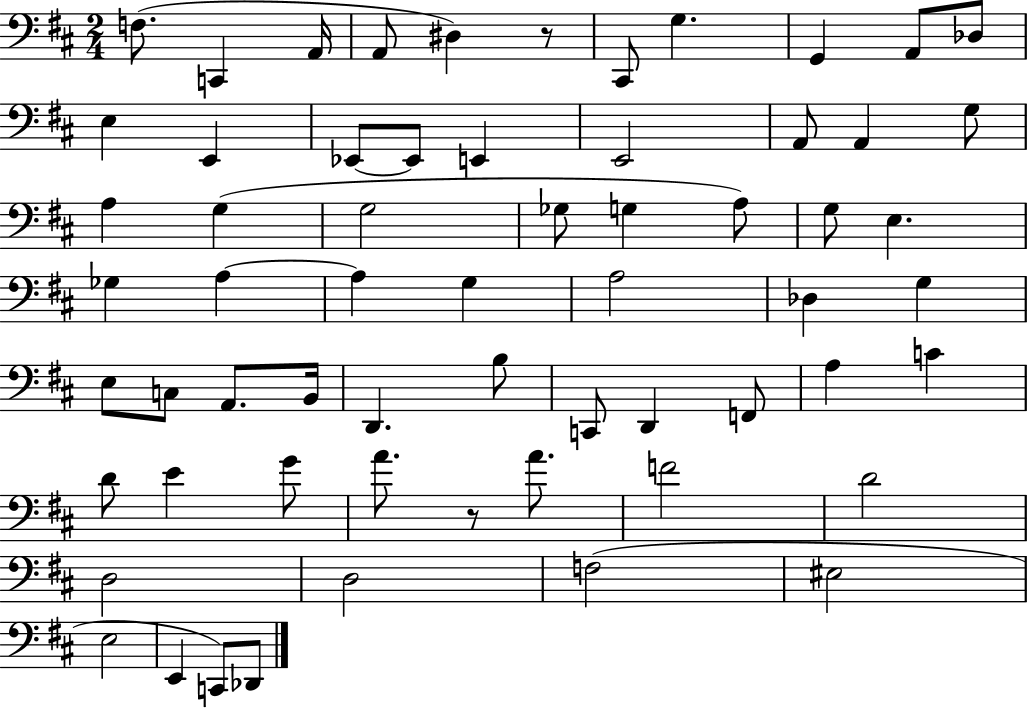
X:1
T:
M:2/4
L:1/8
K:D clef=bass
(=F,3/2 =C,,2 A,,/2 | A,, ^D,2) z | C,, G,3 | G,,2 A,, _D, |
E,2 E,,2 | _E,,- _E,, =E,,2 | E,,4 | A,, A,,2 G, |
A,2 (G,2 | G,4 | _G, =G,2 A,) | G, E,3 |
_G,2 A,2- | A,2 G,2 | A,4 | _D,2 G,2 |
E, =C, A,,3/2 B,,/2 | D,,3 B, | =C,, D,,2 =F,, | A,2 =C2 |
D E2 G | A3/2 z A3/2 | =F4 | D4 |
D,4 | D,4 | (=F,4 | ^E,4 |
E,4 | E,,2 =C,,) _D,, |]